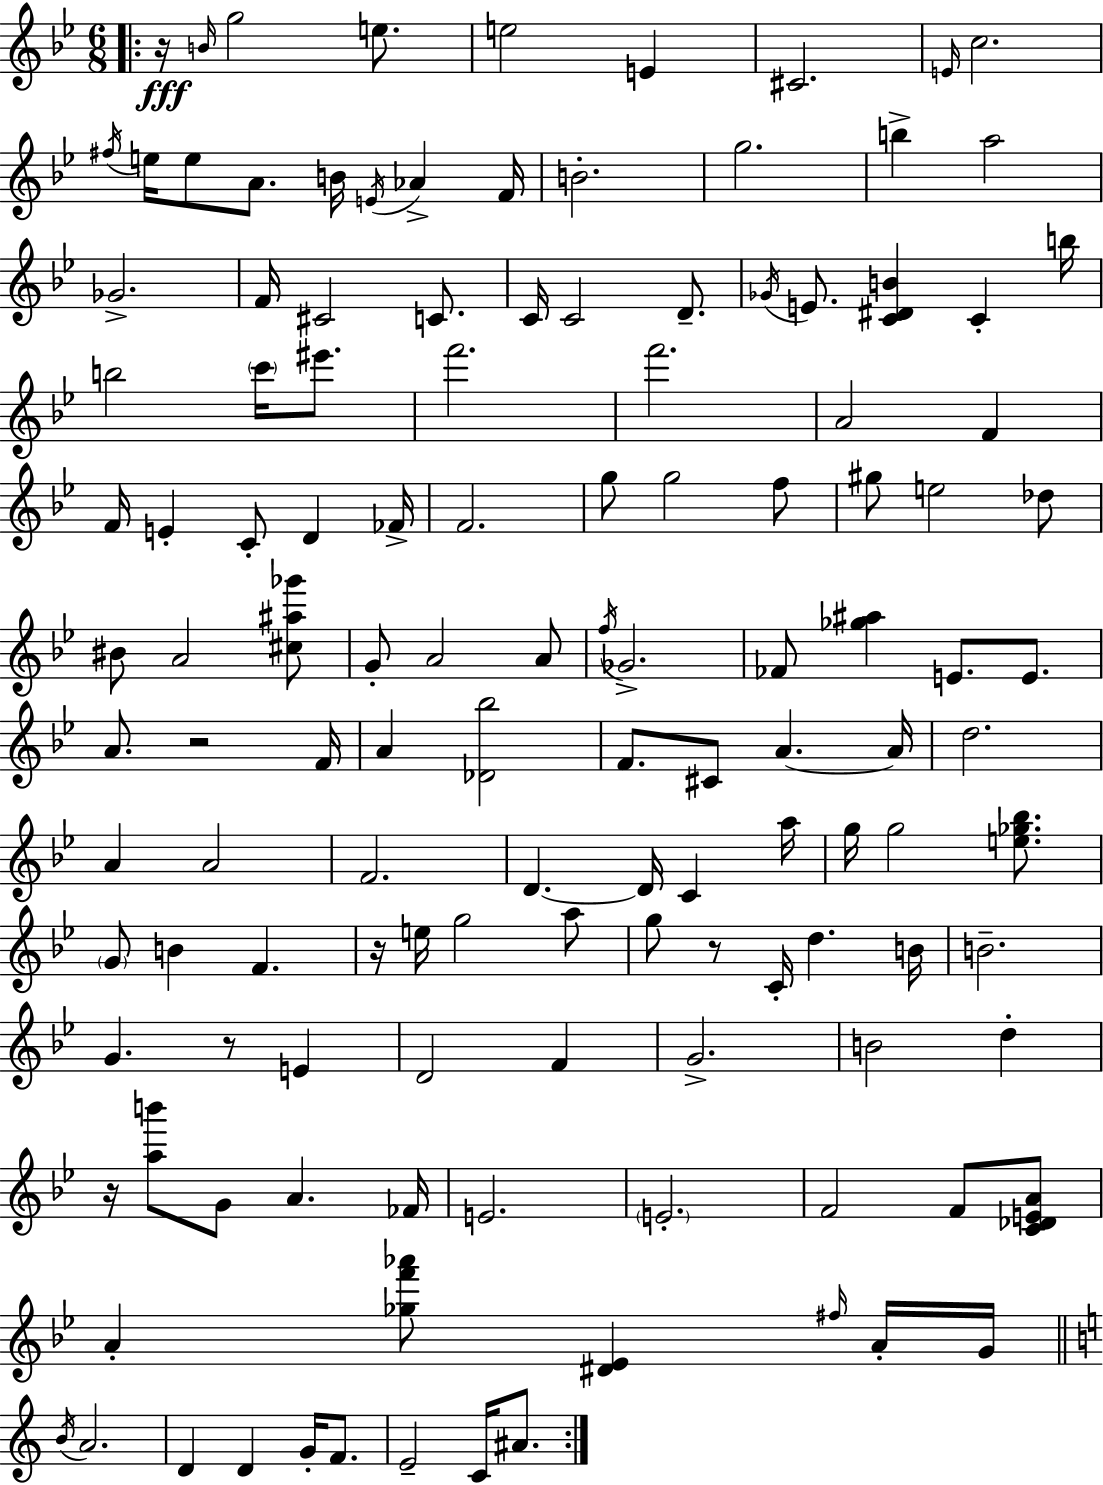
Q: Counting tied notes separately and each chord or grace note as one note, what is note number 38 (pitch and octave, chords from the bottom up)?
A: A4